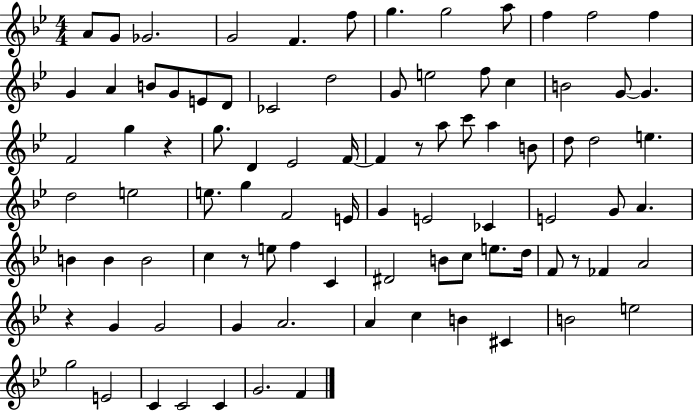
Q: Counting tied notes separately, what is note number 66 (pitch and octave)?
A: F4